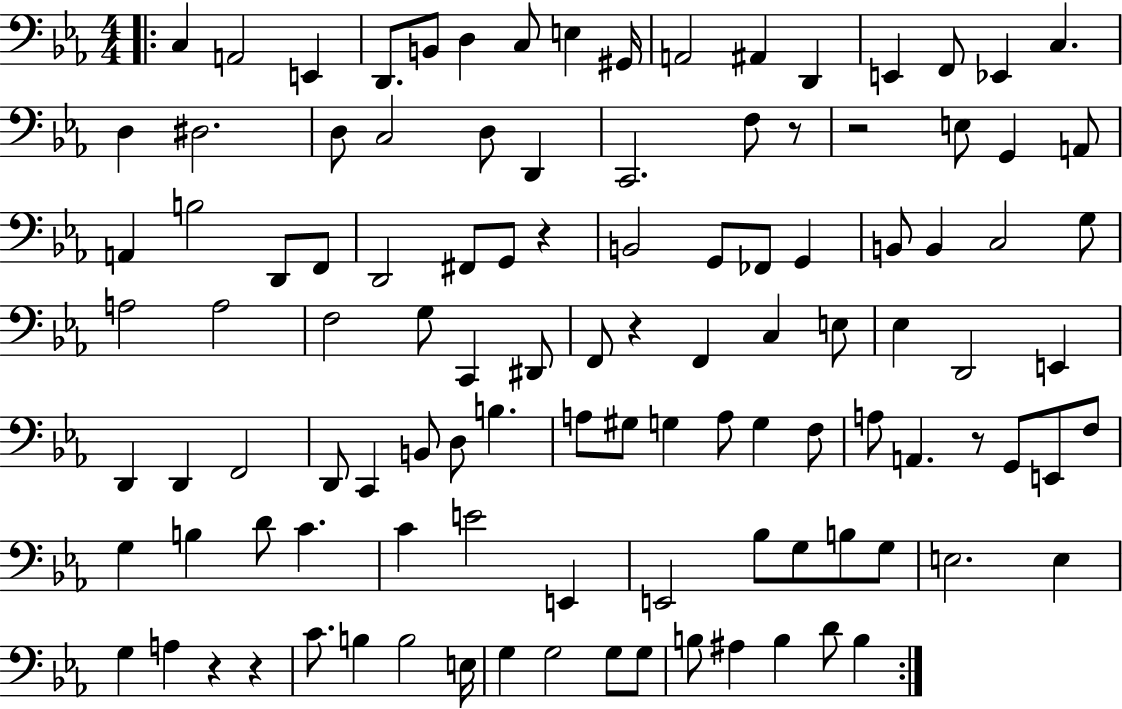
X:1
T:
M:4/4
L:1/8
K:Eb clef=bass
|: C,2 =A,,4 =E,,2 | D,,3/2 =B,, D,2 C, =E,2 ^G,,/2 | =A,,4 ^A,,2 D,,2 | =E,,2 F,, _E,,2 C,3 |
D,2 ^D,6 | D, C,4 D, D,,2 | C,,6 F, z | z4 =E, G,,2 =A,, |
=A,,2 =B,4 D,, F,, | D,,4 ^F,, G,, z2 | =B,,4 G,, _F,, G,,2 | =B,, =B,,2 C,4 G, |
=A,4 =A,4 | F,4 G, C,,2 ^D,, | F,, z2 F,,2 C,2 =E, | E,2 D,,4 =E,,2 |
D,,2 D,,2 F,,4 | D,, C,,2 =B,, D, =B,3 | =A, ^G, =G,2 =A, =G,2 F, | =A, =A,,3 z G,, =E,, F, |
G,2 =B,2 D C3 | C2 =E4 =E,,2 | =E,,4 B, G, =B, G, | =E,6 =E,2 |
G,2 =A,2 z2 z2 | C3/2 =B,2 =B,4 =E,/2 | G,2 G,4 G, G, | =B, ^A,2 =B,2 D =B,2 :|